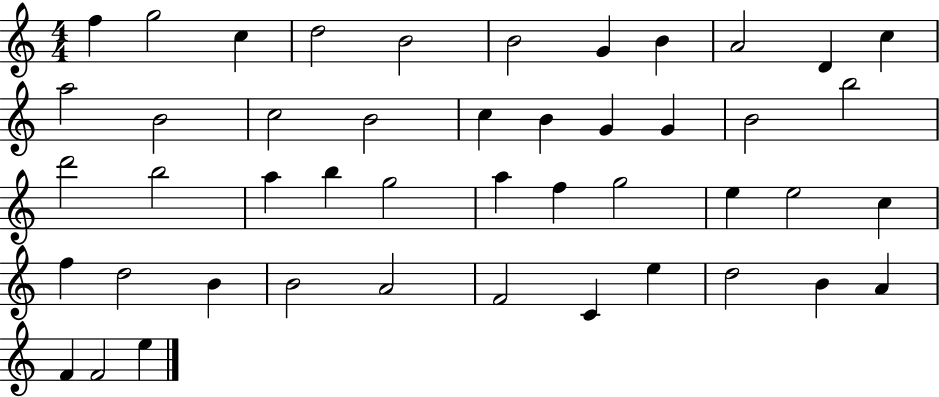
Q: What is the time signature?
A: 4/4